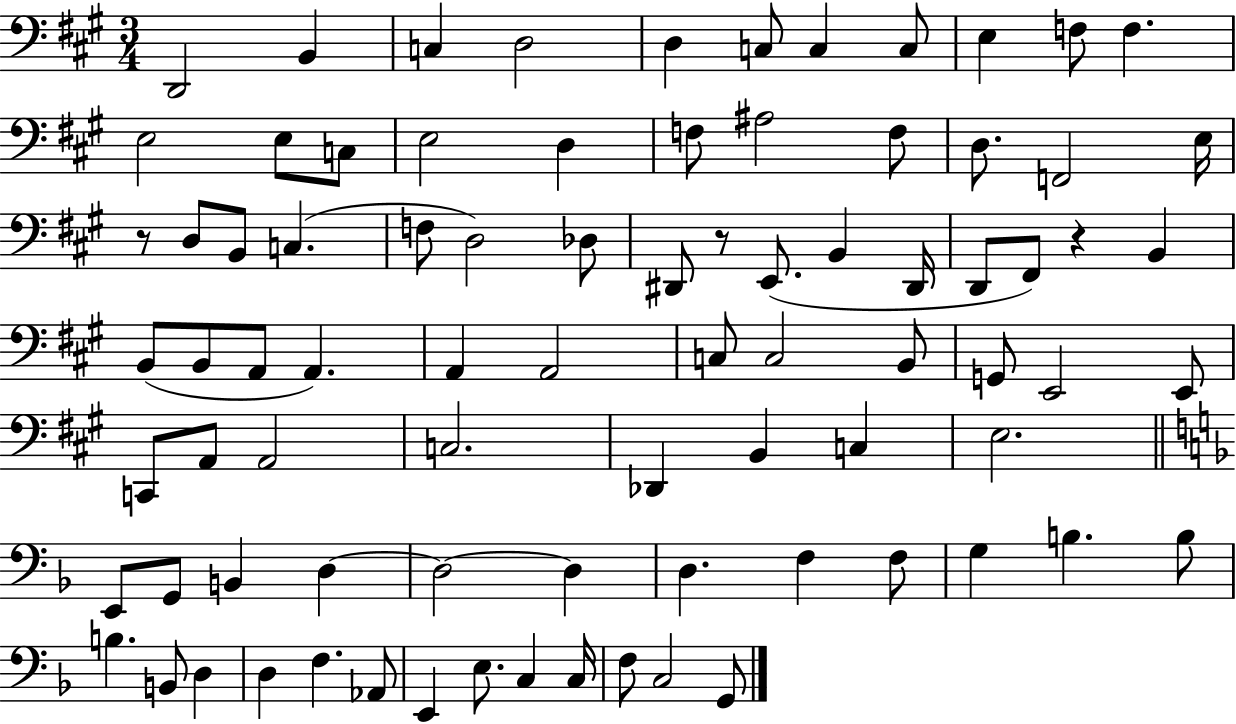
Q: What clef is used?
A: bass